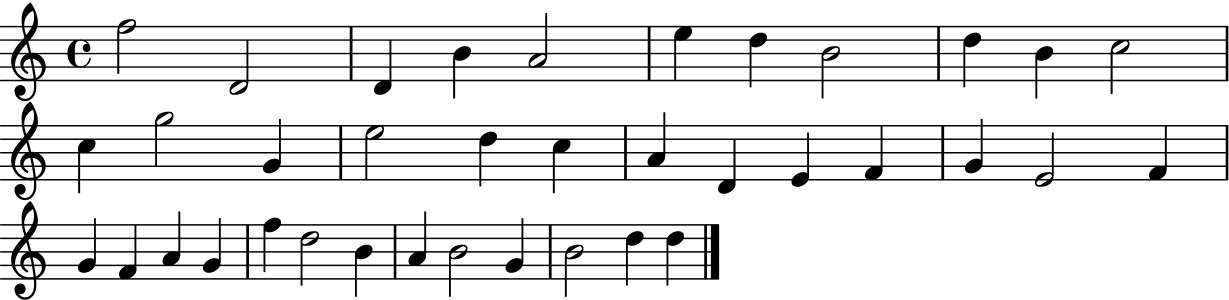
F5/h D4/h D4/q B4/q A4/h E5/q D5/q B4/h D5/q B4/q C5/h C5/q G5/h G4/q E5/h D5/q C5/q A4/q D4/q E4/q F4/q G4/q E4/h F4/q G4/q F4/q A4/q G4/q F5/q D5/h B4/q A4/q B4/h G4/q B4/h D5/q D5/q